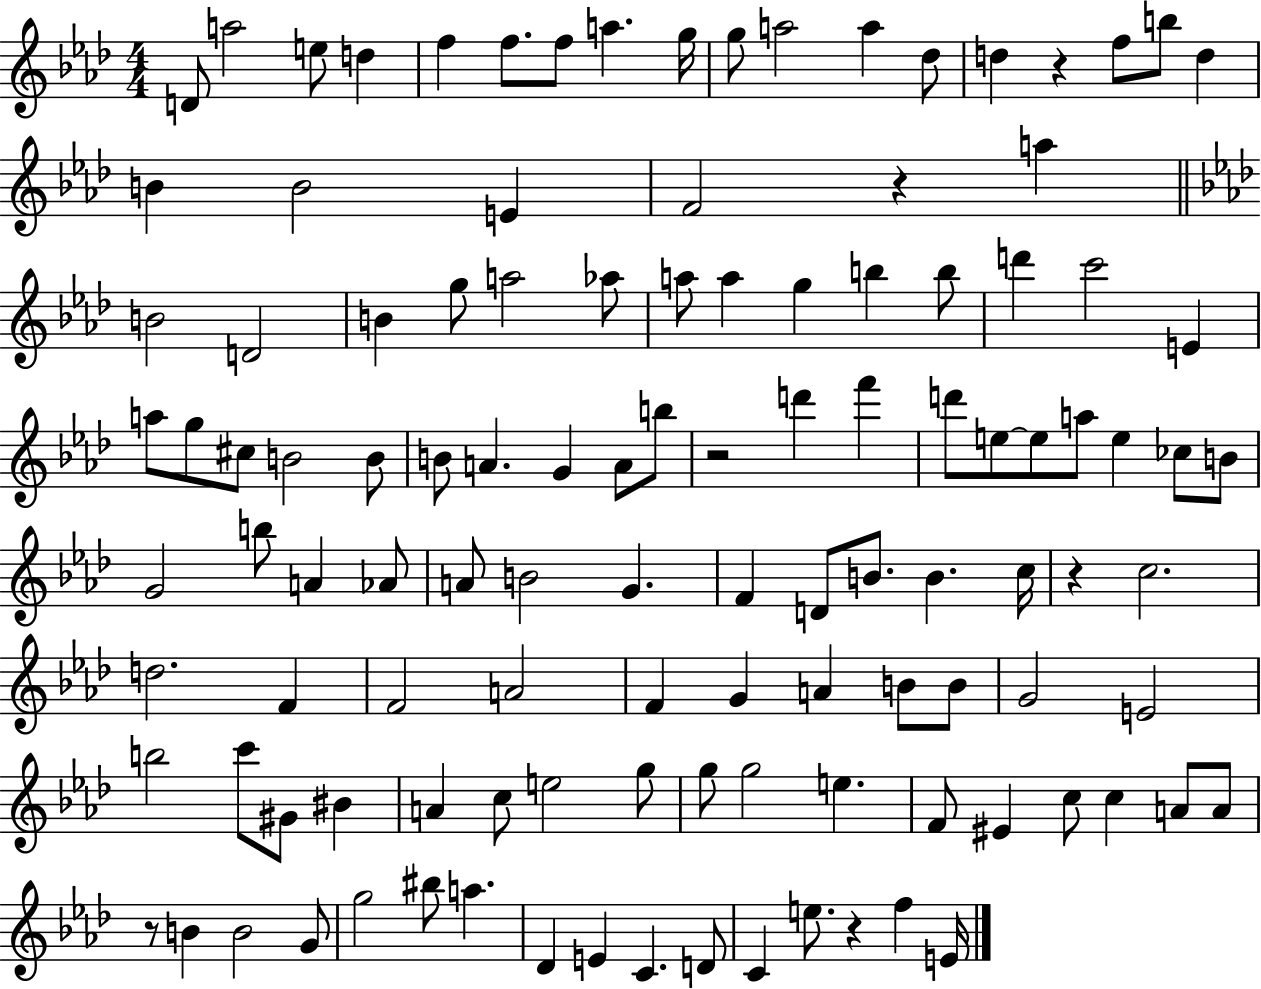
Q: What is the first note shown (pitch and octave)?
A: D4